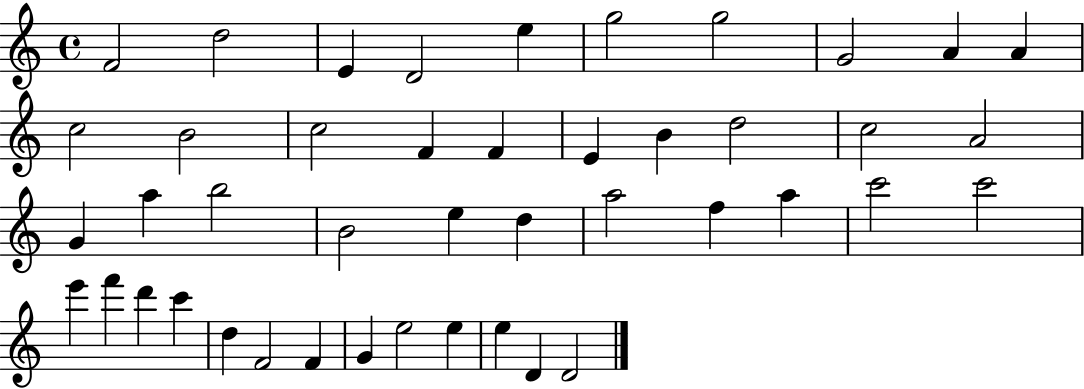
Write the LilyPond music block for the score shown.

{
  \clef treble
  \time 4/4
  \defaultTimeSignature
  \key c \major
  f'2 d''2 | e'4 d'2 e''4 | g''2 g''2 | g'2 a'4 a'4 | \break c''2 b'2 | c''2 f'4 f'4 | e'4 b'4 d''2 | c''2 a'2 | \break g'4 a''4 b''2 | b'2 e''4 d''4 | a''2 f''4 a''4 | c'''2 c'''2 | \break e'''4 f'''4 d'''4 c'''4 | d''4 f'2 f'4 | g'4 e''2 e''4 | e''4 d'4 d'2 | \break \bar "|."
}